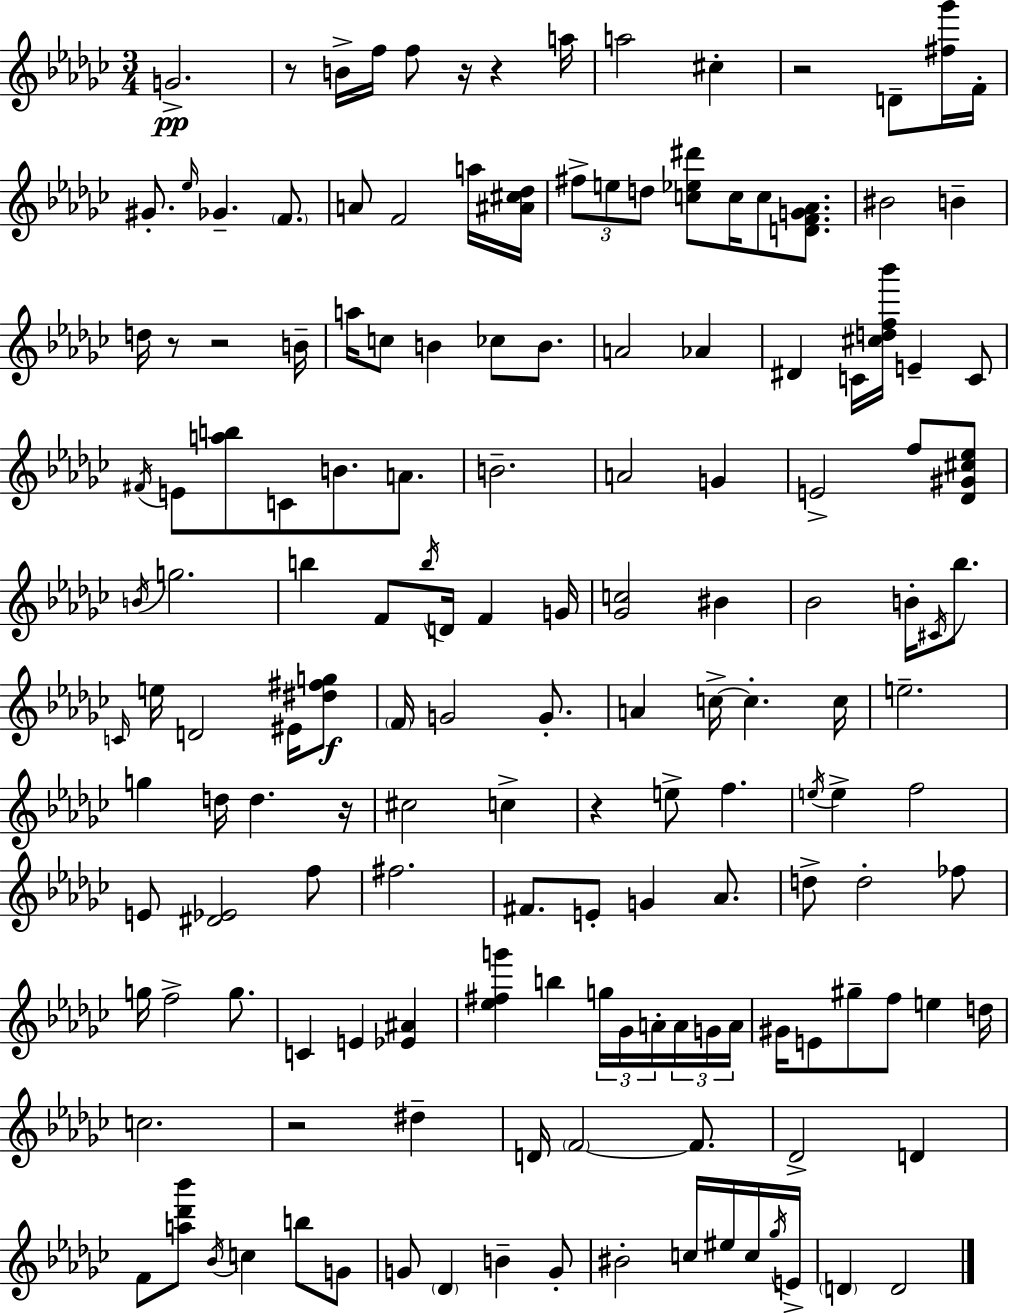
X:1
T:
M:3/4
L:1/8
K:Ebm
!pp!!accent!=G6 | z !accent!=B/2 f/2 f z/2 z2 =a/2 | =a4 .^c2 | z4 !tenuto!=D [^fg']/2 .=F/2 |
.^G3/2 {e/2} !tenuto!_G3 F3/2 | =A F4 =a/2 [^A^cd]/2 | (3!accent!^f =e =d [=c_e^d'] =c/2 =c [=D=F=GA]3/2 | ^B4 !tenuto!=B2 |
=d/2 z z4 !tenuto!=B/2 | =a/2 =c =B2 _c =B3/2 | =A4 _A2 | ^D2 =C/2 [^c=dfb']/2 !tenuto!=E2 =C |
{/^F/2} =E [=a=b] =C =B3/2 =A3/2 | !tenuto!=B6 | =A4 =G2 | !accent!=E4 f [D^G^c_e] |
{/=B/2} =g6 | =b2 F {/=b/2} =D/2 F2 =G/2 | [G=c]4 ^B2 | B4 .=B/2 {/^C/2} _b3/2 |
{=C/2} =e/2 =D4 ^E/2 !f![^d^f=g] | F/2 =G4 .=G3/2 | =A2 !accent!=c/2- .=c3 =c/2 | !tenuto!=e6 |
=g2 =d/2 =d3 z/2 | ^c4 !accent!=c2 | z2 !accent!=e f3 | {/=e/2} !accent!=e2 f4 |
=E [^D_E]4 f | ^f6 | ^F3/2 .=E =G2 A3/2 | !accent!=d .=d4 _f |
=g/2 !accent!f4 =g3/2 | =C2 =E2 [_E^A]2 | [e^f=g']2 =b2 (3=g/2 _G/2 .=A/2 (3=A/2 =G/2 =A/2 | ^G/2 =E !tenuto!^g f =e2 =d/2 |
=c6 | z4 !tenuto!^d2 | =D/2 F4- F3/2 | !accent!D4 =D2 |
F [=ad'b'] {/B/2} =c2 =b =G | =G D2 !tenuto!=B2 .=G | .^B4 =c/2 ^e/2 =c/2 {/g/2} !accent!=E/2 | =D2 =D4 |]